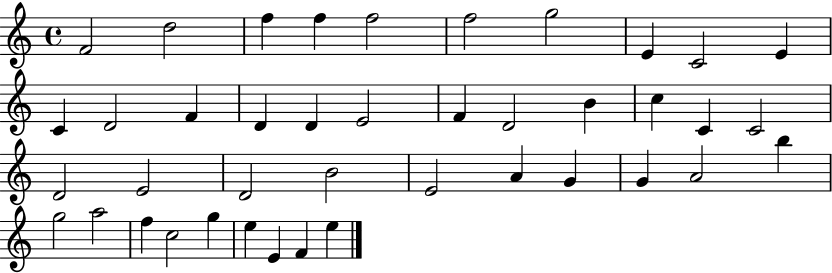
{
  \clef treble
  \time 4/4
  \defaultTimeSignature
  \key c \major
  f'2 d''2 | f''4 f''4 f''2 | f''2 g''2 | e'4 c'2 e'4 | \break c'4 d'2 f'4 | d'4 d'4 e'2 | f'4 d'2 b'4 | c''4 c'4 c'2 | \break d'2 e'2 | d'2 b'2 | e'2 a'4 g'4 | g'4 a'2 b''4 | \break g''2 a''2 | f''4 c''2 g''4 | e''4 e'4 f'4 e''4 | \bar "|."
}